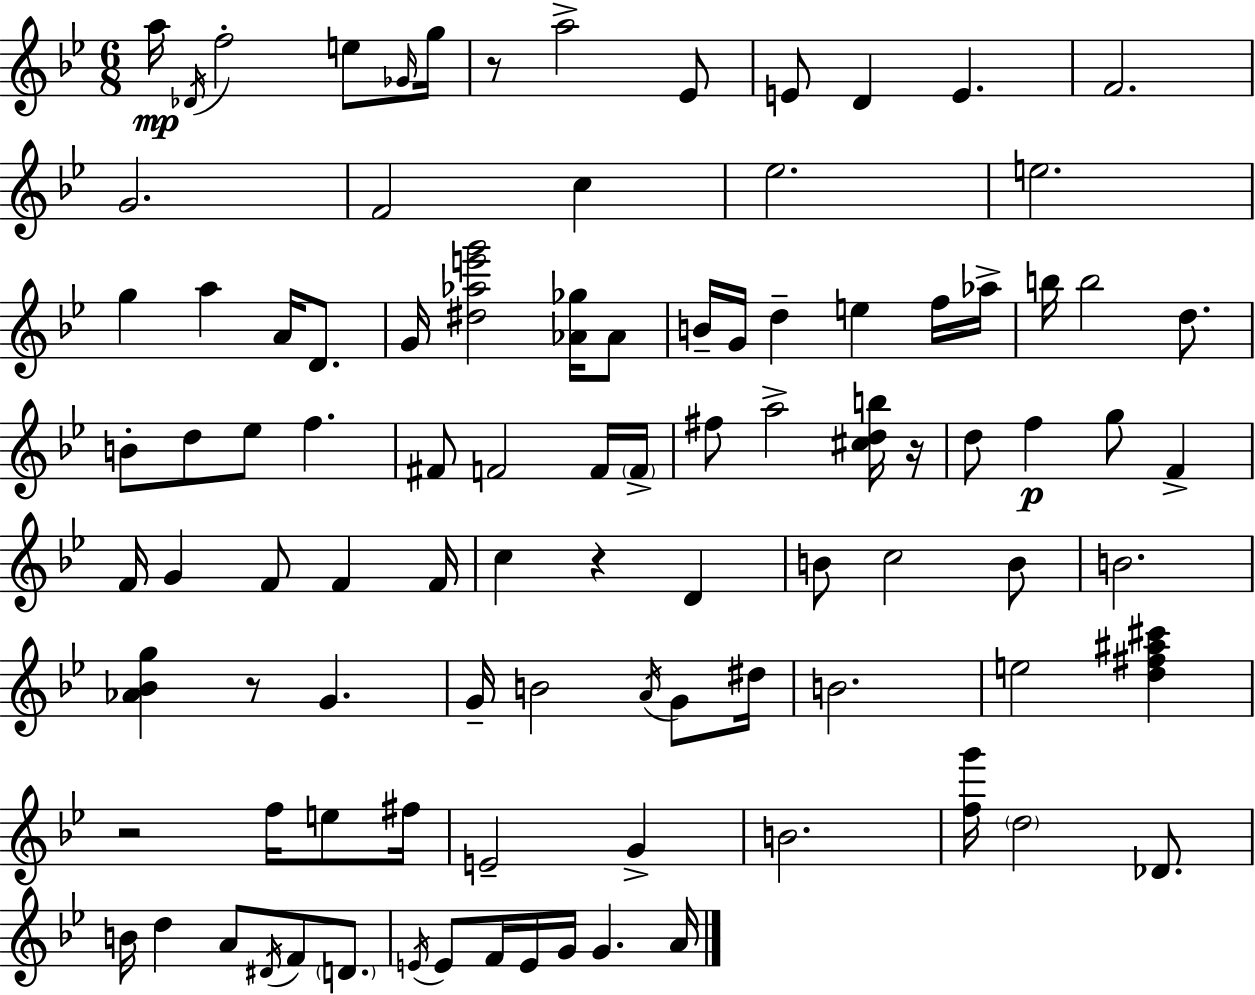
{
  \clef treble
  \numericTimeSignature
  \time 6/8
  \key g \minor
  a''16\mp \acciaccatura { des'16 } f''2-. e''8 \grace { ges'16 } g''16 | r8 a''2-> ees'8 | e'8 d'4 e'4. | f'2. | \break g'2. | f'2 c''4 | ees''2. | e''2. | \break g''4 a''4 a'16 d'8. | g'16 <dis'' aes'' e''' g'''>2 <aes' ges''>16 aes'8 | b'16-- g'16 d''4-- e''4 f''16 aes''16-> | b''16 b''2 d''8. | \break b'8-. d''8 ees''8 f''4. | fis'8 f'2 f'16 \parenthesize f'16-> | fis''8 a''2-> <cis'' d'' b''>16 r16 | d''8 f''4\p g''8 f'4-> | \break f'16 g'4 f'8 f'4 f'16 | c''4 r4 d'4 | b'8 c''2 b'8 | b'2. | \break <aes' bes' g''>4 r8 g'4. | g'16-- b'2 \acciaccatura { a'16 } g'8 dis''16 | b'2. | e''2 <d'' fis'' ais'' cis'''>4 | \break r2 f''16 e''8 fis''16 | e'2-- g'4-> | b'2. | <f'' g'''>16 \parenthesize d''2 des'8. | \break b'16 d''4 a'8 \acciaccatura { dis'16 } f'8 \parenthesize d'8. | \acciaccatura { e'16 } e'8 f'16 e'16 g'16 g'4. a'16 | \bar "|."
}